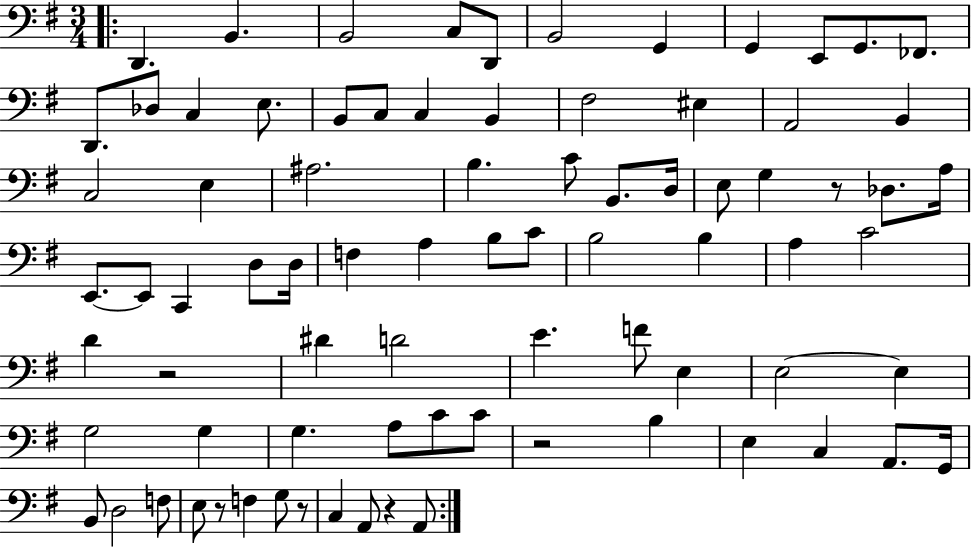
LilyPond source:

{
  \clef bass
  \numericTimeSignature
  \time 3/4
  \key g \major
  \repeat volta 2 { \bar ".|:" d,4. b,4. | b,2 c8 d,8 | b,2 g,4 | g,4 e,8 g,8. fes,8. | \break d,8. des8 c4 e8. | b,8 c8 c4 b,4 | fis2 eis4 | a,2 b,4 | \break c2 e4 | ais2. | b4. c'8 b,8. d16 | e8 g4 r8 des8. a16 | \break e,8.~ e,8 c,4 d8 d16 | f4 a4 b8 c'8 | b2 b4 | a4 c'2 | \break d'4 r2 | dis'4 d'2 | e'4. f'8 e4 | e2~ e4 | \break g2 g4 | g4. a8 c'8 c'8 | r2 b4 | e4 c4 a,8. g,16 | \break b,8 d2 f8 | e8 r8 f4 g8 r8 | c4 a,8 r4 a,8 | }
}